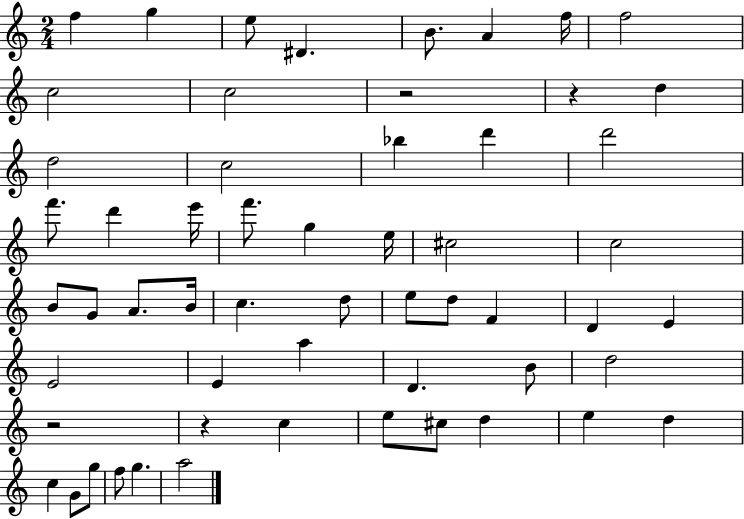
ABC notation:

X:1
T:
M:2/4
L:1/8
K:C
f2 g2 | e ^D3 | B3/2 A2 f/2 | f4 |
c4 | c4 | z4 | z2 d2 |
d4 | c4 | _b2 d'2 | d'4 |
f'3/2 d'2 e'/2 | f'3/2 g2 e/2 | ^c4 | c4 |
B G A3/2 B/2 | c3 d | e d F2 | D2 E2 |
E4 | E2 a2 | D3 B | d4 |
z4 | z2 c2 | e ^c d2 | e2 d2 |
c2 G g | f g3 | a4 |]